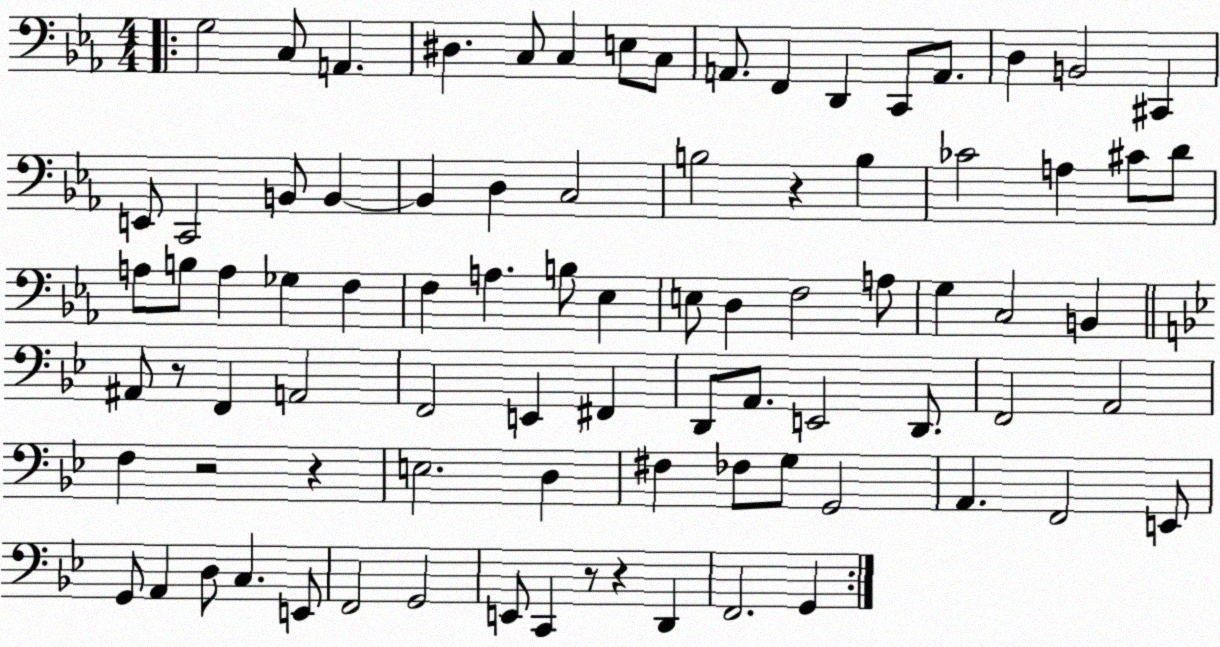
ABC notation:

X:1
T:
M:4/4
L:1/8
K:Eb clef=bass
|: G,4 C, =A,,3 | ^D,3 C, C,2 =E, C, | =A,,3/2 F,,2 D,,2 C,, =A,,3/2 | D,2 =B,,4 ^C,,2 |
=E,, C,,4 =B,, =B,,2- | =B,,2 D,2 C,4 | =B,4 z2 =B,2 | _C4 =A,2 ^C D |
=A, =B, =A,2 _G,2 F,2 | F,2 =A,3 =B, E,2 | =E, D,2 F,4 =A, | G,2 C,4 =B,,2 ||
K:Gm clef=bass
^A,, z F,,2 =A,,4 | F,,4 =E,,2 ^F,,2 | D,, A,,3/2 =E,,4 D,,3/2 | F,,4 A,,4 |
F,2 z4 z2 | =E,6 D,2 | ^F,2 _F, G, G,,4 | A,,3 F,,4 =E,, |
G,, A,,2 D, C,3 =E,, | F,,4 G,,4 | =E,, C,,2 z z2 D,,2 | F,,6 G,,2 :|